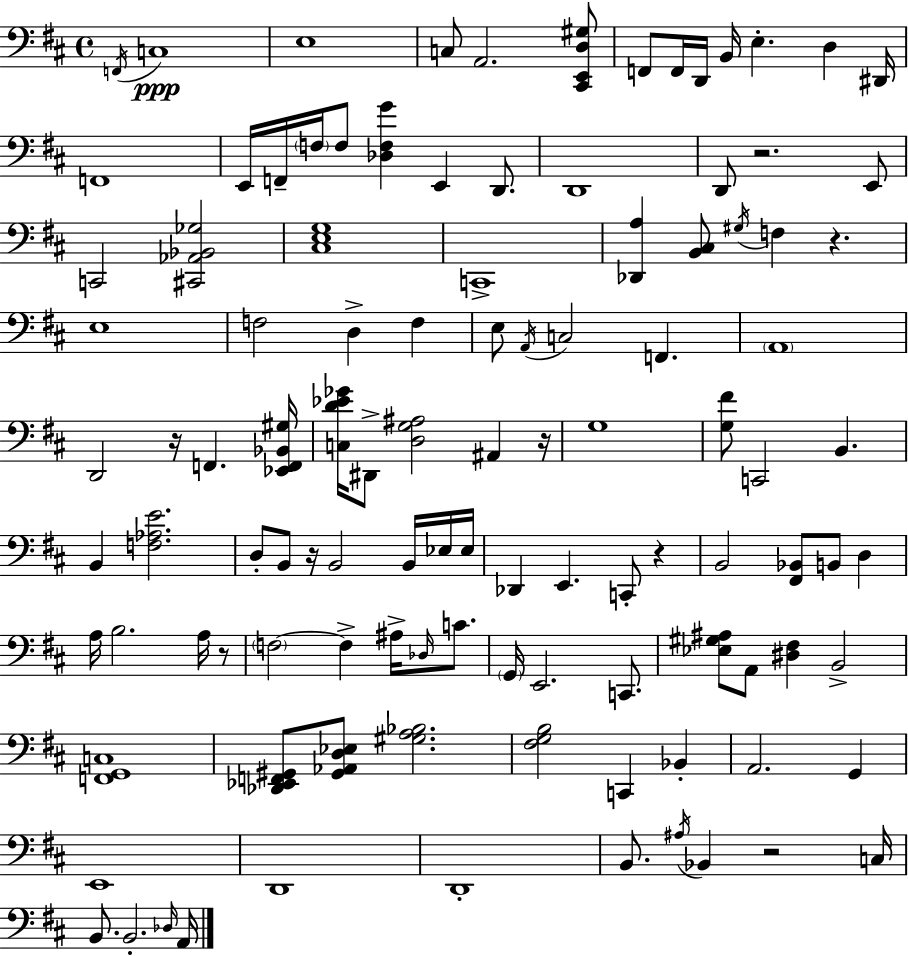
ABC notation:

X:1
T:
M:C
L:1/8
K:D clef=bass
{/=F,,/2} !ppp!=C,8 | E,8 | =C, A,,6 [^C,,E,,D,^G,] | =F,, =F,,/2 D,,/2 B,,/2 .E,3 D,2 ^D,,/2 |
=F,,8 | E,,/2 !tenuto!=F,,/2 =F,/2 =F, [_D,=F,G]2 E,,2 =D,,3/2 | D,,8 | D,, z6 E,, |
=C,,4 [^C,,_A,,_B,,_G,]4 | [C,E,G,]8 | !accent!=C,,8 | [_D,,A,]2 [B,,C,] {/^G,/2} =F,2 z3 |
E,8 | =F,4 !accent!D,2 =F,2 | E, {/A,,/2} =C,4 =F,,3 | A,,8 |
D,,4 z/2 =F,,3 [_E,,=F,,_B,,^G,]/2 | [=C,D_E_G]/2 !accent!^D,, [=D,=G,^A,]4 ^A,,2 z/2 | G,8 | [G,F] =C,,4 B,,3 |
B,,2 [=F,_A,E]6 | .D, B,, z/2 B,,4 B,,/2 _E,/2 _E,/2 | _D,,2 E,,3 .=C,, z2 | B,,4 [F,,_B,,] =B,, D,2 |
A,/2 B,6 A,/2 z | =F,4- !accent!=F,2 !accent!^A,/2 {_D,/2} =C3/2 | G,,/2 E,,6 =C,,3/2 | [_E,^G,^A,] =A,, [^D,F,]2 !accent!B,,4 |
[=F,,G,,=C,]8 | [_D,,_E,,=F,,^G,,] [^G,,_A,,=D,_E,] [^G,=A,_B,]6 | [F,G,B,]4 =C,,2 ._B,,2 | A,,6 G,,2 |
E,,8 | D,,8 | .D,,8 | B,,3/2 {/^A,/2} _B,,2 z4 =C,/2 |
B,,3/2 .B,,6 {_D,/2} A,,/2 |]